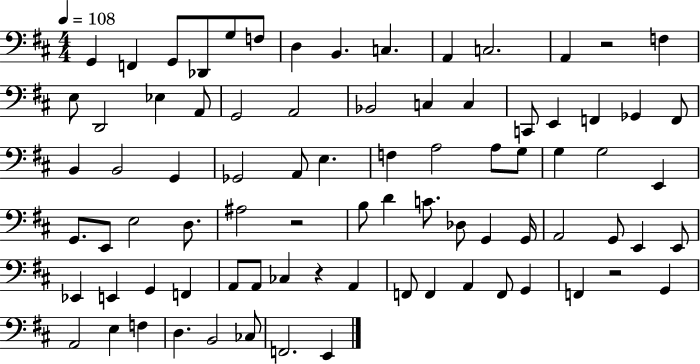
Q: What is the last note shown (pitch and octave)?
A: E2